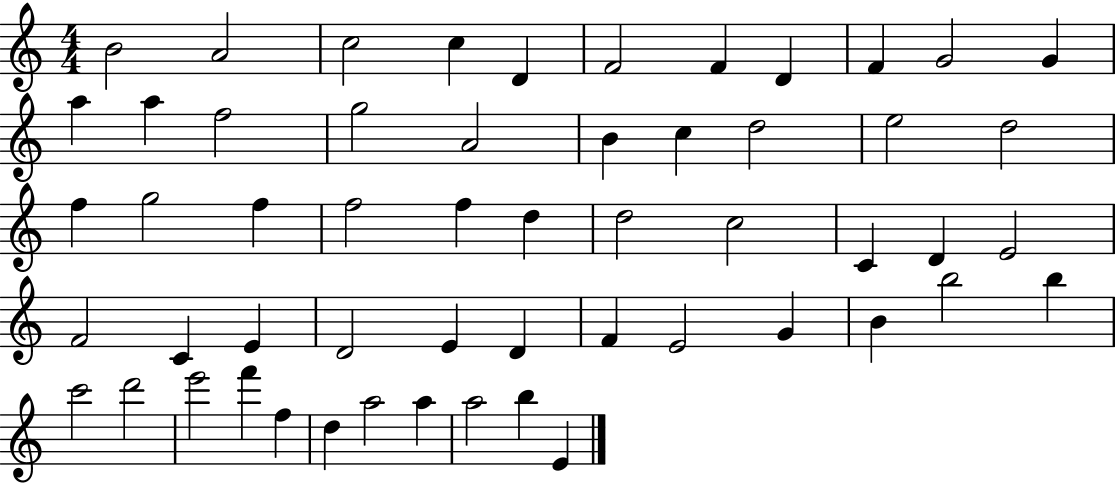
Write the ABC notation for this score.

X:1
T:
M:4/4
L:1/8
K:C
B4 A4 | c4 c2 D2 | F4 F2 D2 | F2 G4 G2 |
a2 a2 f4 | g4 A4 | B2 c2 d4 | e4 d4 |
f2 g4 f2 | f4 f2 d2 | d4 c4 | C2 D2 E4 |
F4 C2 E2 | D4 E2 D2 | F2 E4 G2 | B2 b4 b2 |
c'4 d'4 | e'4 f'2 f2 | d2 a4 a2 | a4 b2 E2 |]